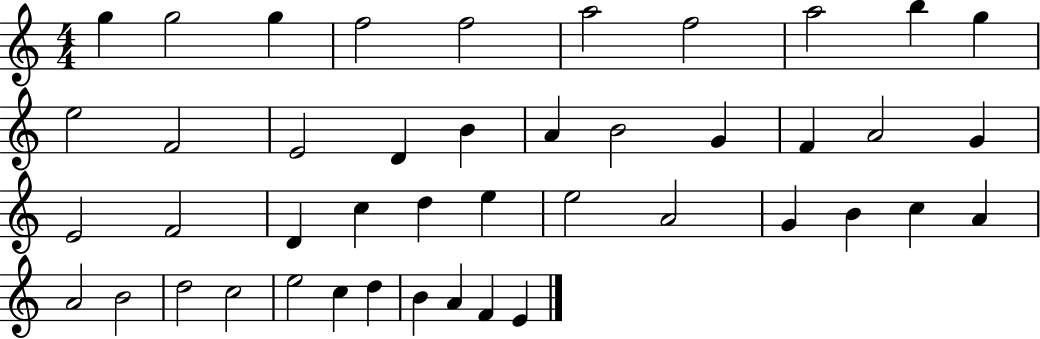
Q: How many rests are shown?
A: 0